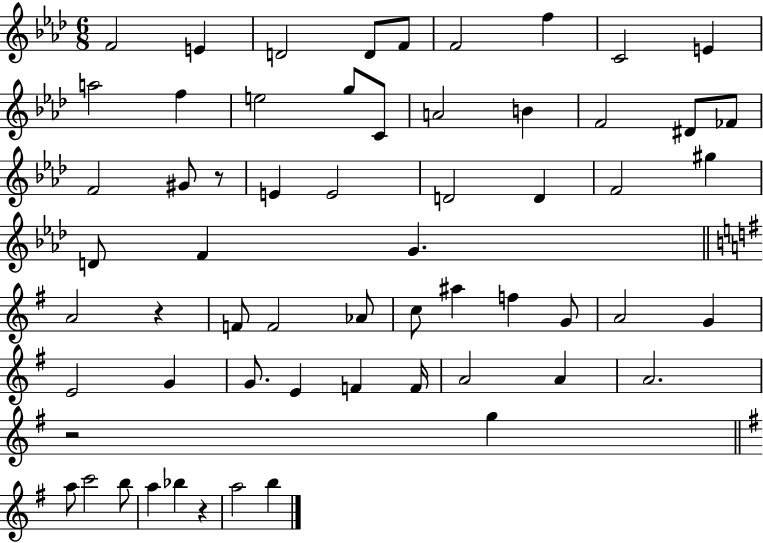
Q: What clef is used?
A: treble